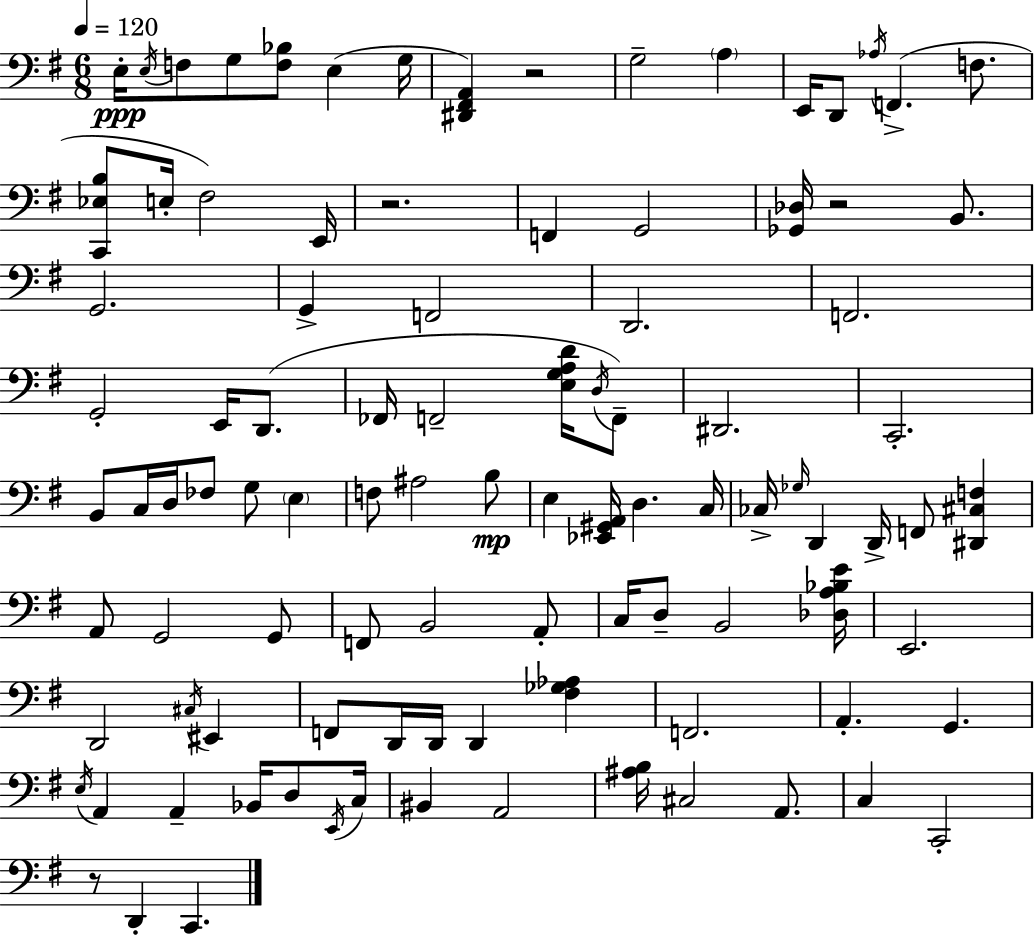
X:1
T:
M:6/8
L:1/8
Q:1/4=120
K:G clef=bass
!ppp!.E,/2 {/E,/2} =F, G, [=F,_B,] (E,2 G,/2 | [^D,,F,,A,,]2) z4 | !tenuto!G,4 A,2 | E,,/2 D,, {/_A,/2} (!accent!=F,,3 =F,3/2 |
[C,,_E,B,] .=E,/2 F,4) =E,,/2 | z6 | =F,,2 G,,4 | [_G,,_D,]/2 z4 B,,3/2 |
G,,6 | !accent!G,,2 =F,,4 | D,,6 | =F,,6 |
.G,,4 E,,/2 (D,,3/2 | _F,,/2 !tenuto!=F,,4 [E,G,A,D]/2 {/D,/2} !tenuto!=F,,) | ^D,,6 | .C,,6 |
B,, C,/2 D,/2 _F, G, E,2 | =F, ^A,4 !mp!B, | E,2 [_E,,^G,,A,,]/2 D,3 C,/2 | !accent!_C,/2 {_G,/2} D,,2 !accent!D,,/2 =F,, [^D,,^C,=F,]2 |
A,, G,,4 G,, | =F,, B,,4 .A,, | C,/2 !tenuto!D, B,,4 [_D,A,_B,E]/2 | E,,6 |
D,,4 {/^C,/2} ^E,,2 | =F,, D,,/2 D,,/2 D,,2 [^F,_G,_A,]2 | =F,,6 | .A,,3 G,,3 |
{/E,/2} A,,2 !tenuto!A,,2 _B,,/2 D, {/E,,/2} C,/2 | ^B,,2 A,,4 | [^A,B,]/2 ^C,4 =A,,3/2 | C,2 .C,,4 |
z .D,,2 C,,3 |]